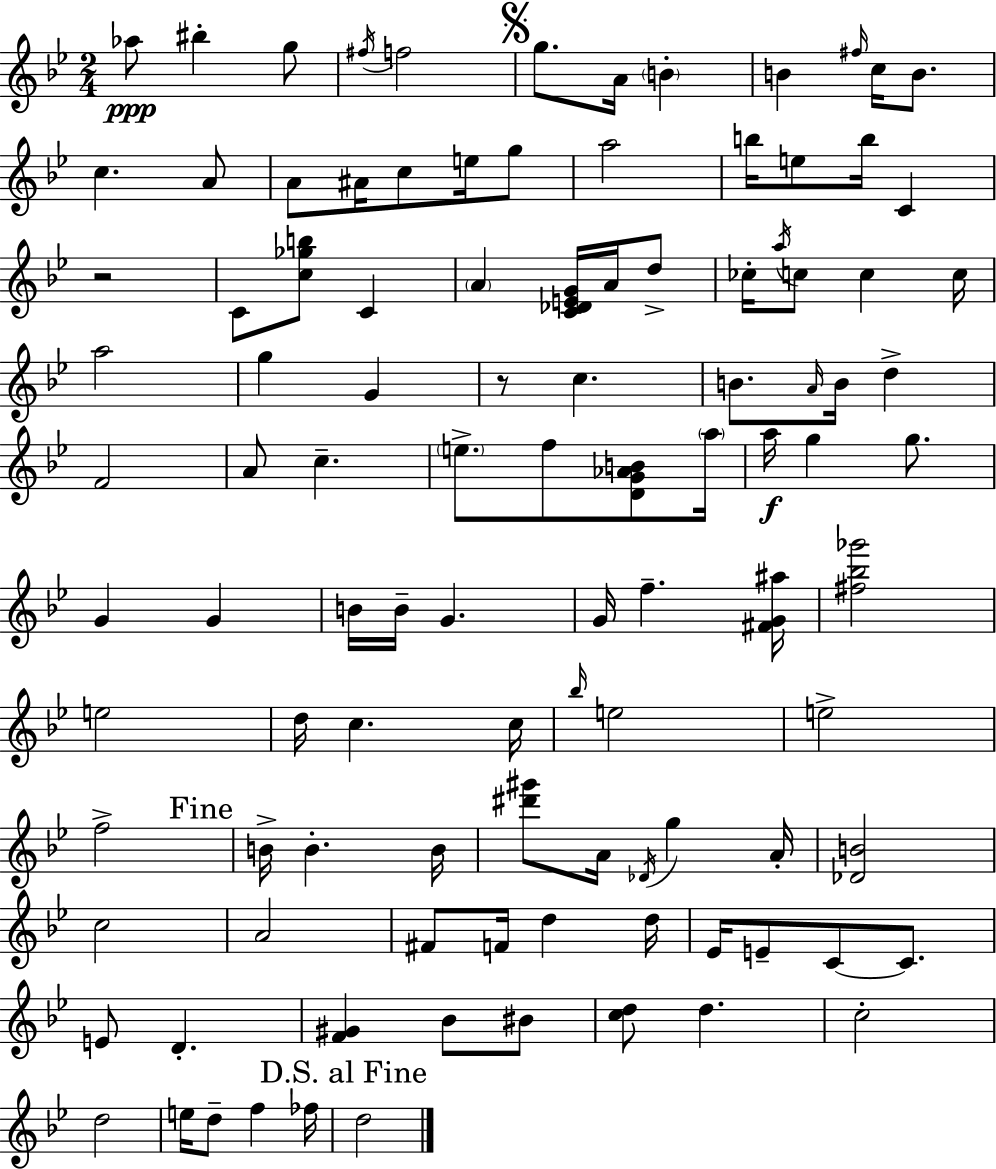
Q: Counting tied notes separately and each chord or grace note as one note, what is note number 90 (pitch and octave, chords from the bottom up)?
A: C4